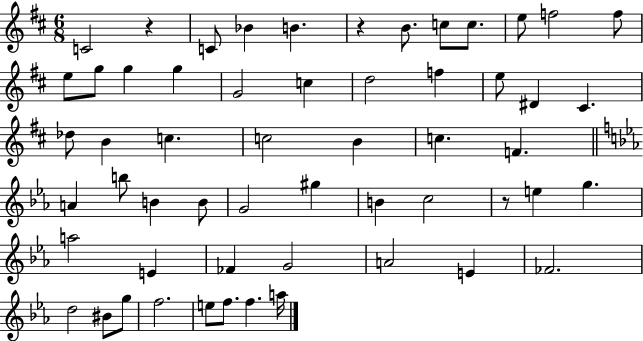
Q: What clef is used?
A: treble